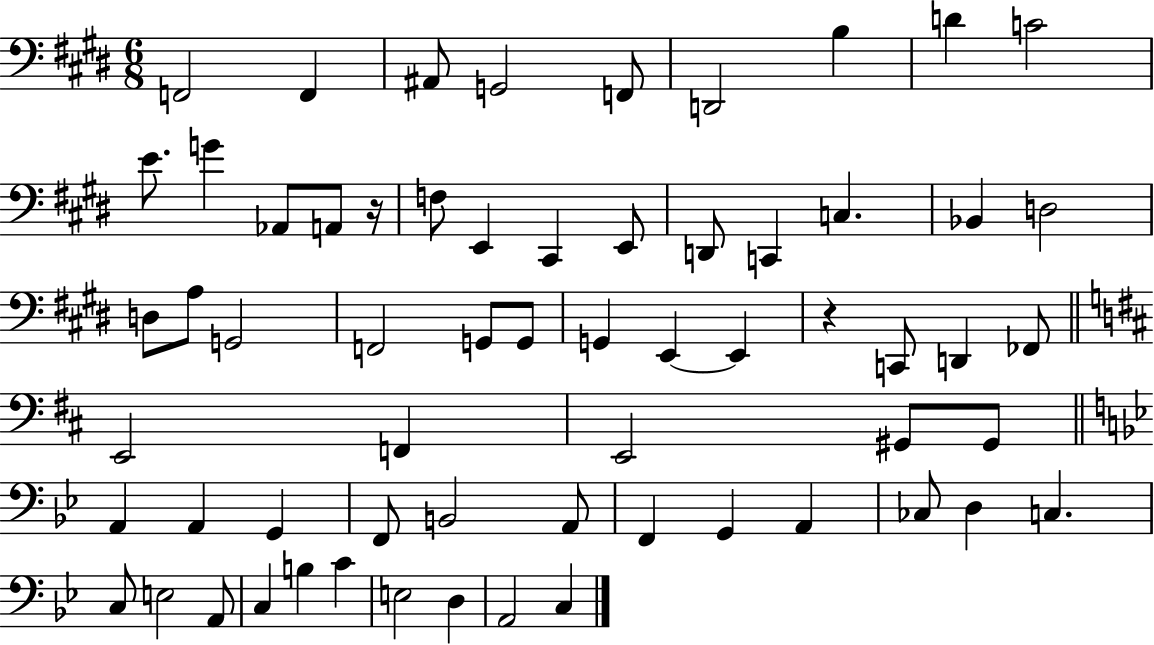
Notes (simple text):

F2/h F2/q A#2/e G2/h F2/e D2/h B3/q D4/q C4/h E4/e. G4/q Ab2/e A2/e R/s F3/e E2/q C#2/q E2/e D2/e C2/q C3/q. Bb2/q D3/h D3/e A3/e G2/h F2/h G2/e G2/e G2/q E2/q E2/q R/q C2/e D2/q Fb2/e E2/h F2/q E2/h G#2/e G#2/e A2/q A2/q G2/q F2/e B2/h A2/e F2/q G2/q A2/q Cb3/e D3/q C3/q. C3/e E3/h A2/e C3/q B3/q C4/q E3/h D3/q A2/h C3/q